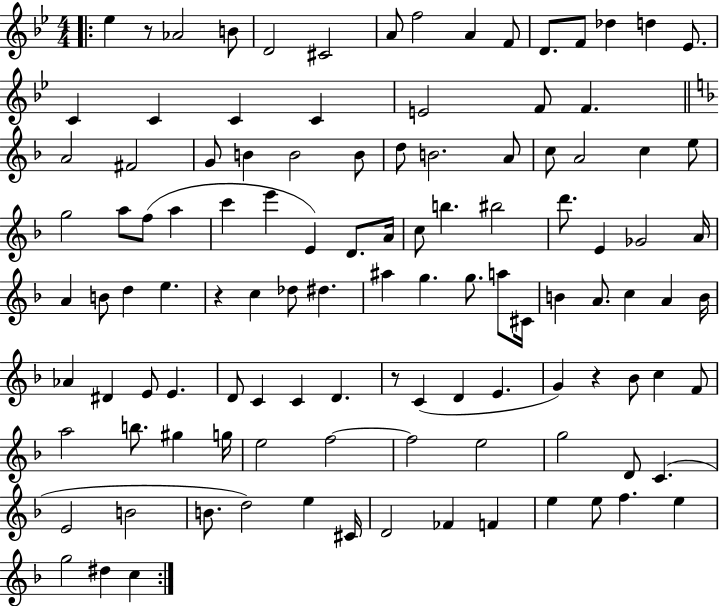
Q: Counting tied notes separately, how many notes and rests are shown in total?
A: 113